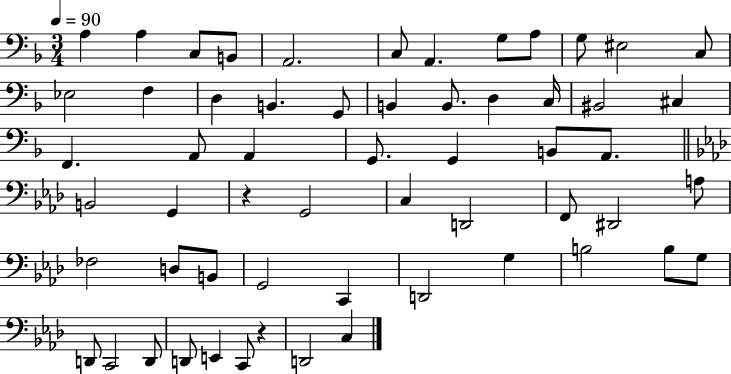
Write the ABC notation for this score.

X:1
T:
M:3/4
L:1/8
Q:1/4=90
K:F clef=bass
A,2 A,2 C, =B,, | A,,6 | C, A,,3 G, A, | G, ^E,4 C, |
_E,4 F,2 | D,2 =B,,3 G,, | =B,,2 =B,,3/2 D,2 C,/2 | ^B,,4 ^C,2 |
F,,3 A,, A,,2 | G,,3/2 G,,2 =B,, A,,3/2 ||
K:Ab clef=bass
=B,,4 G,,2 | z2 G,,4 | C,2 =D,,4 | F,, ^D,,4 =A, |
_F,4 =D, =B,, | G,,4 C,,2 | =D,,4 G,2 | =B,4 =B, G, |
=D,, C,,4 =D,, | =D,, =E,,2 C,, z2 | =D,,4 C,2 |]